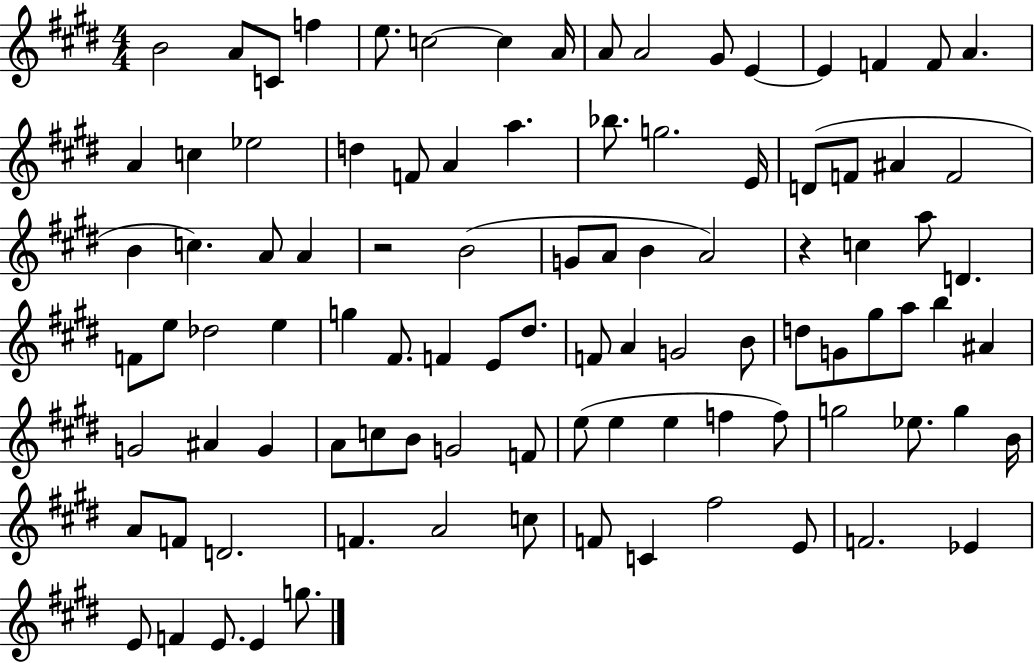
X:1
T:
M:4/4
L:1/8
K:E
B4 A =C =f2 | e3/2 =c4- =c2 A/2 | A A4 G E2- | E2 =F2 =F A3 |
A2 =c2 _e4 | =d2 =F A2 a3 | _b3/2 =g6 E/2 | (=D =F ^A2 =F4 |
B2 =c3) A A2 | z4 (B4 | =G A B2 A4) | z2 =c2 a =D3 |
=F e _d4 e2 | =g2 F3/2 =F2 E d3/2 | =F A2 =G4 B | =d =G ^g a b2 ^A2 |
=G4 ^A2 =G2 | A =c B =G4 =F | (e e2 e2 =f2 =f) | =g4 _e3/2 =g2 B/2 |
A =F =D6 | =F3 A4 =c | =F =C2 ^f4 E | =F6 _E2 |
E =F2 E3/2 E2 =g3/2 |]